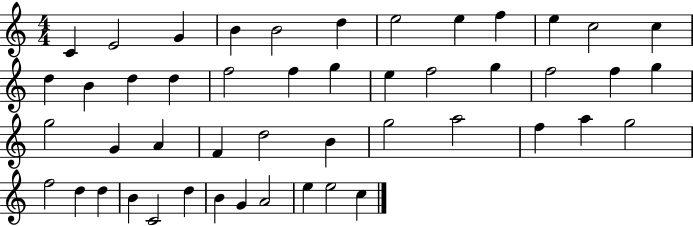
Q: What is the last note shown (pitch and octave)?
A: C5